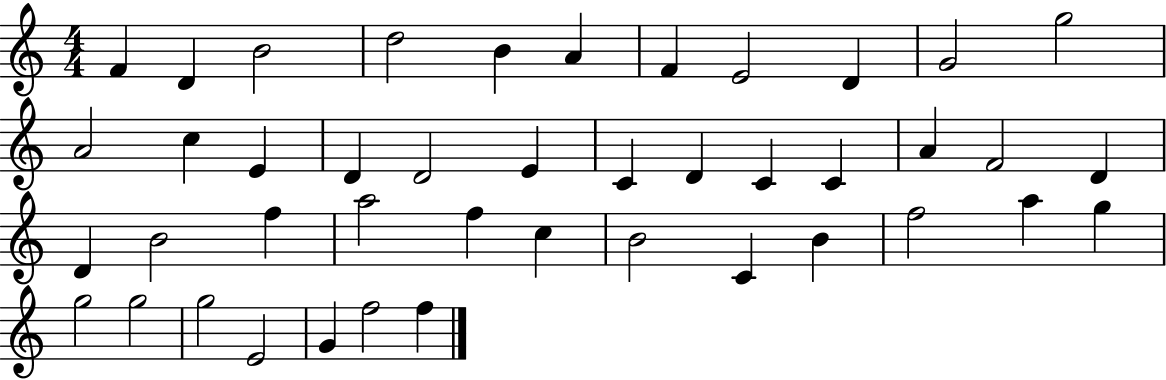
{
  \clef treble
  \numericTimeSignature
  \time 4/4
  \key c \major
  f'4 d'4 b'2 | d''2 b'4 a'4 | f'4 e'2 d'4 | g'2 g''2 | \break a'2 c''4 e'4 | d'4 d'2 e'4 | c'4 d'4 c'4 c'4 | a'4 f'2 d'4 | \break d'4 b'2 f''4 | a''2 f''4 c''4 | b'2 c'4 b'4 | f''2 a''4 g''4 | \break g''2 g''2 | g''2 e'2 | g'4 f''2 f''4 | \bar "|."
}